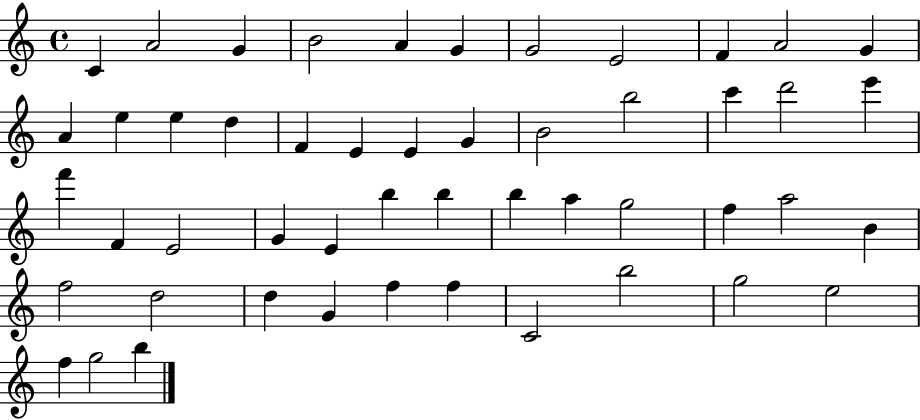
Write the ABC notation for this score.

X:1
T:
M:C
L:1/8
K:C
C2 A4 G2 | B4 A2 G2 | G4 E4 | F2 A4 G2 |
A2 e2 e2 d2 | F2 E2 E2 G2 | B4 b4 | c'2 d'4 e'2 |
f'2 F2 E4 | G2 E2 b2 b2 | b2 a2 g4 | f2 a4 B2 |
f4 d4 | d2 G2 f2 f2 | C4 b4 | g4 e4 |
f2 g4 b2 |]